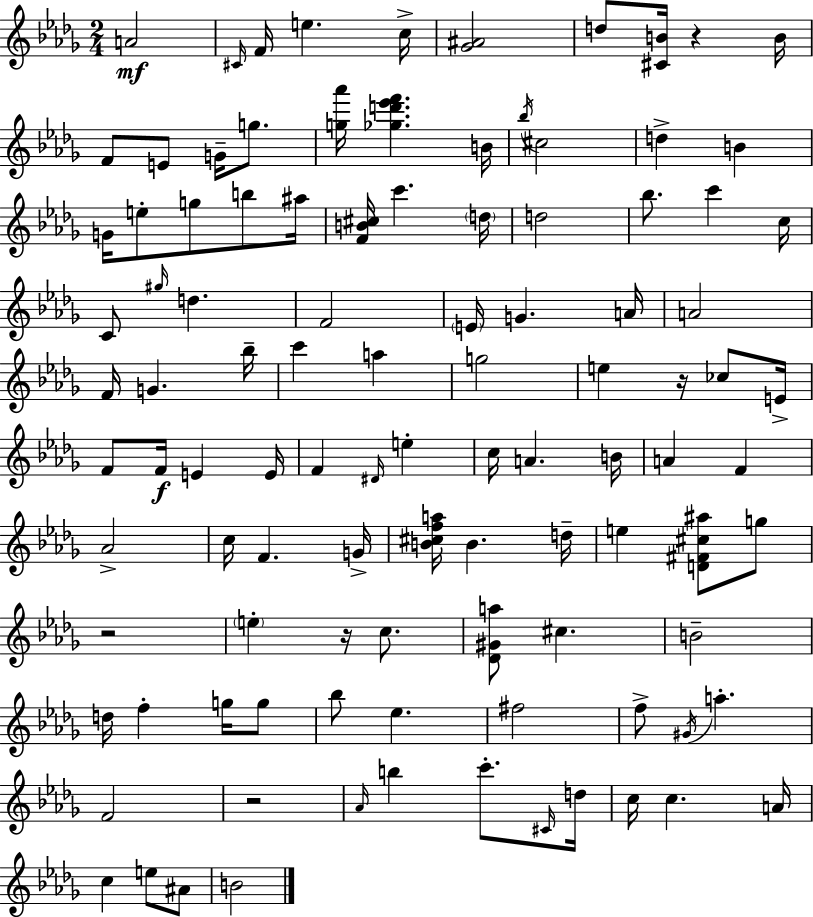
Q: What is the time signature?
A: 2/4